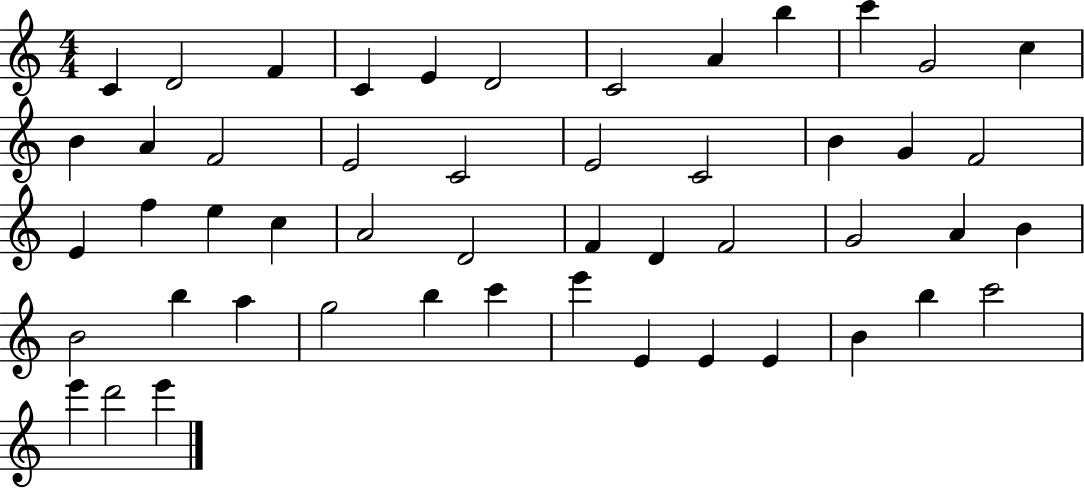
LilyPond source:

{
  \clef treble
  \numericTimeSignature
  \time 4/4
  \key c \major
  c'4 d'2 f'4 | c'4 e'4 d'2 | c'2 a'4 b''4 | c'''4 g'2 c''4 | \break b'4 a'4 f'2 | e'2 c'2 | e'2 c'2 | b'4 g'4 f'2 | \break e'4 f''4 e''4 c''4 | a'2 d'2 | f'4 d'4 f'2 | g'2 a'4 b'4 | \break b'2 b''4 a''4 | g''2 b''4 c'''4 | e'''4 e'4 e'4 e'4 | b'4 b''4 c'''2 | \break e'''4 d'''2 e'''4 | \bar "|."
}